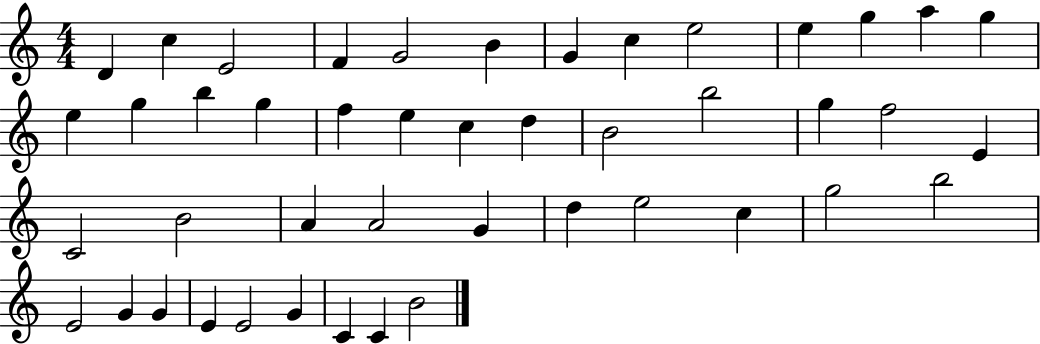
X:1
T:
M:4/4
L:1/8
K:C
D2 c2 E4 | F2 G4 B2 | G2 c2 e4 | e2 g2 a2 g2 |
e2 g2 b2 g2 | f2 e2 c2 d2 | B4 b4 | g2 f4 E2 |
C4 B4 | A2 A4 G2 | d2 e4 c2 | g4 b4 |
E4 G2 G2 | E2 E4 G2 | C2 C2 B4 |]